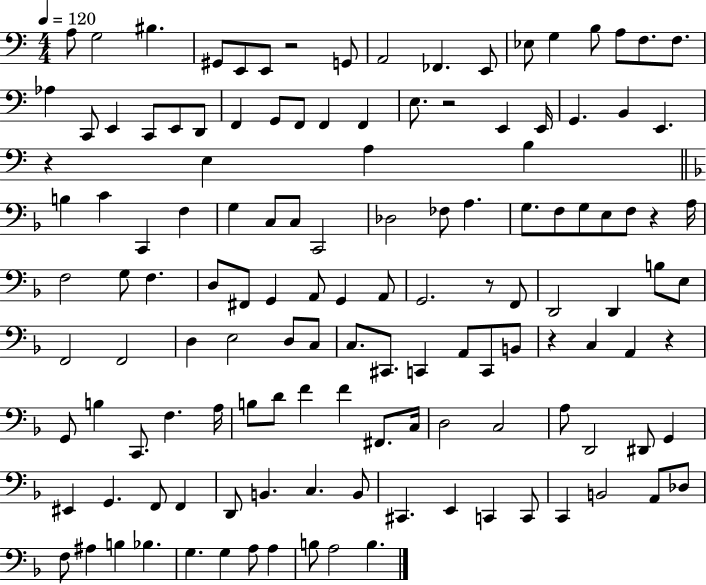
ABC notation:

X:1
T:
M:4/4
L:1/8
Q:1/4=120
K:C clef=bass
A, G,4 ^B,3 | ^G,, E,, E,, z4 =G,, | A,,4 _F,,3 E,, | _E, G,2 B, A, F,3/2 F,3/2 |
_A,2 C,, E,,2 C,, E,, D,, | F,,2 G,, F,, F,,2 F,,2 | E,3/2 z4 E,,2 E,,/2 | G,,3 B,,2 E,,3 |
z2 E,2 A,2 B,2 ||
K:F clef=bass
=B,2 C2 C,,2 F,2 | G,2 C, C, C,,4 | _D,4 _F, A,3 | G,3/2 F, G, E, F, z2 A,/2 |
F,4 G, F,3 | D, ^F,, G,,2 A,, G,,2 A,, | G,,6 z F,, | D,,4 D,,2 =B, E, |
F,,4 F,,4 | D,2 E,4 D, C, | C,3/2 ^C,,3/2 =C,,2 A,, =C,, =B,, | z2 C,2 A,,2 z2 |
G,, =B,2 C,,3/2 F,3 A,/2 | =B, D F2 F2 ^F,,3/2 C,/2 | D,4 C,4 | A, D,,4 ^D,, G,,2 |
^E,,2 G,,3 F,, F,,2 | D,, =B,,3 C,3 =B,, | ^C,,3 E,,2 =C,,2 =C,, | C,,2 =B,,4 A,, _D, |
F, ^A,2 =B,2 _B,3 | G,3 G,2 A, A,2 | =B, A,4 =B,3 |]